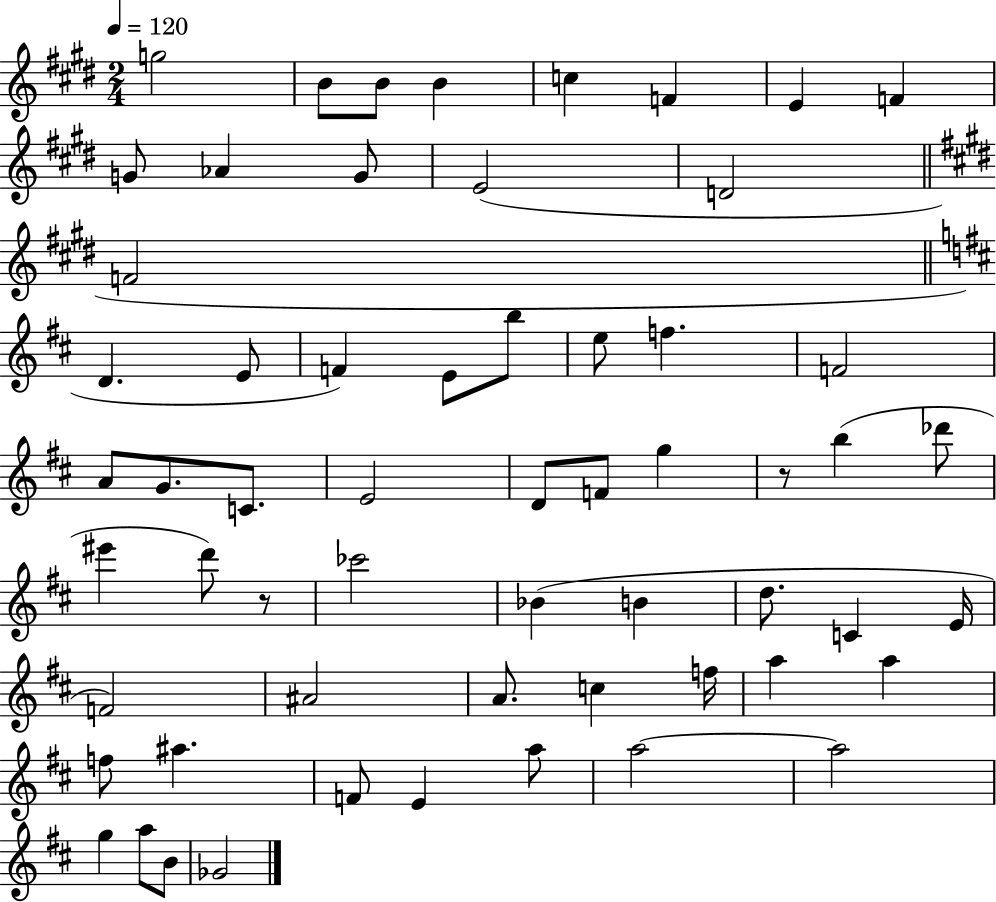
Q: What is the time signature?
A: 2/4